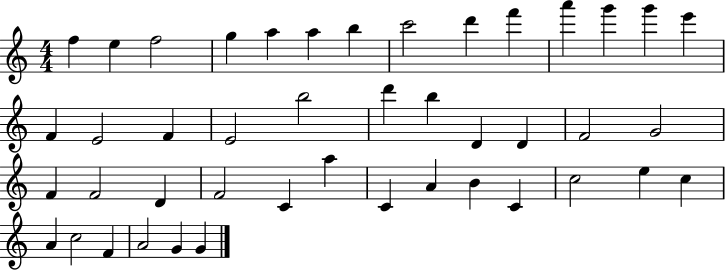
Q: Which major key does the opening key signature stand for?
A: C major